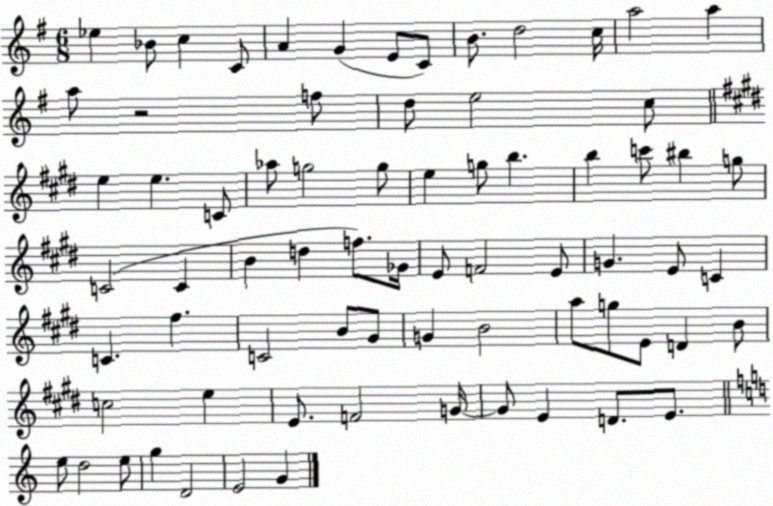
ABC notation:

X:1
T:
M:6/8
L:1/8
K:G
_e2 _B c2 C | A2 (G2 E C) | B3/2 d4 c/2 | a4 a2 |
a z4 =f | d e4 c ||
K:E
e2 e3 =C | _a =g4 =g | e2 =g b3 | b2 =c' ^b2 =g |
(=C4 =C2 | B2 =d2 =f3/2) _G/2 | E =F4 E | =G3 E =C2 |
=C3 f3 | =C4 B G | =G2 B4 | a =g E =D2 B |
=c4 e2 | E3/2 =F4 =G/2- | =G E2 =D3/2 E3/2 ||
K:C
e d4 e | g2 D4 | E4 G2 |]